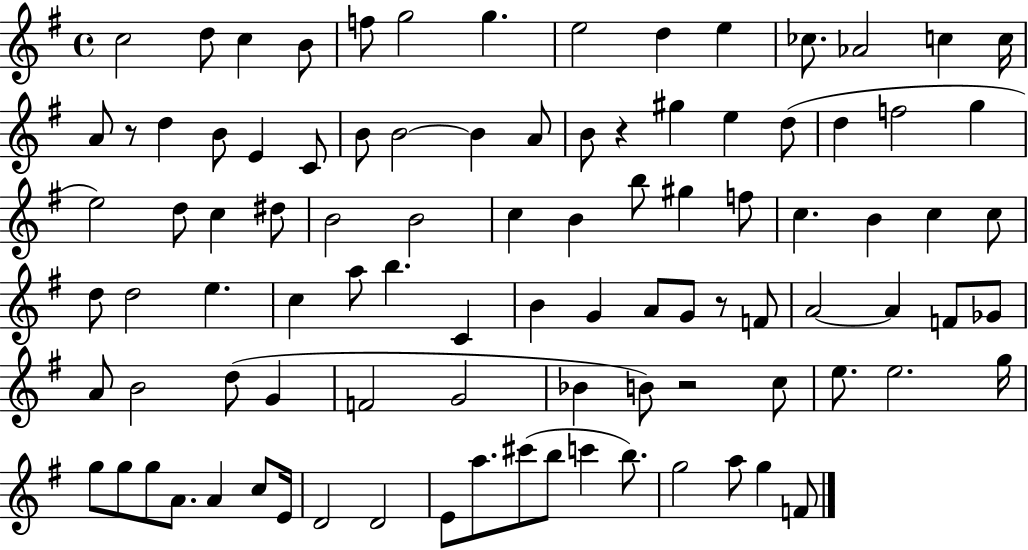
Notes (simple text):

C5/h D5/e C5/q B4/e F5/e G5/h G5/q. E5/h D5/q E5/q Cb5/e. Ab4/h C5/q C5/s A4/e R/e D5/q B4/e E4/q C4/e B4/e B4/h B4/q A4/e B4/e R/q G#5/q E5/q D5/e D5/q F5/h G5/q E5/h D5/e C5/q D#5/e B4/h B4/h C5/q B4/q B5/e G#5/q F5/e C5/q. B4/q C5/q C5/e D5/e D5/h E5/q. C5/q A5/e B5/q. C4/q B4/q G4/q A4/e G4/e R/e F4/e A4/h A4/q F4/e Gb4/e A4/e B4/h D5/e G4/q F4/h G4/h Bb4/q B4/e R/h C5/e E5/e. E5/h. G5/s G5/e G5/e G5/e A4/e. A4/q C5/e E4/s D4/h D4/h E4/e A5/e. C#6/e B5/e C6/q B5/e. G5/h A5/e G5/q F4/e